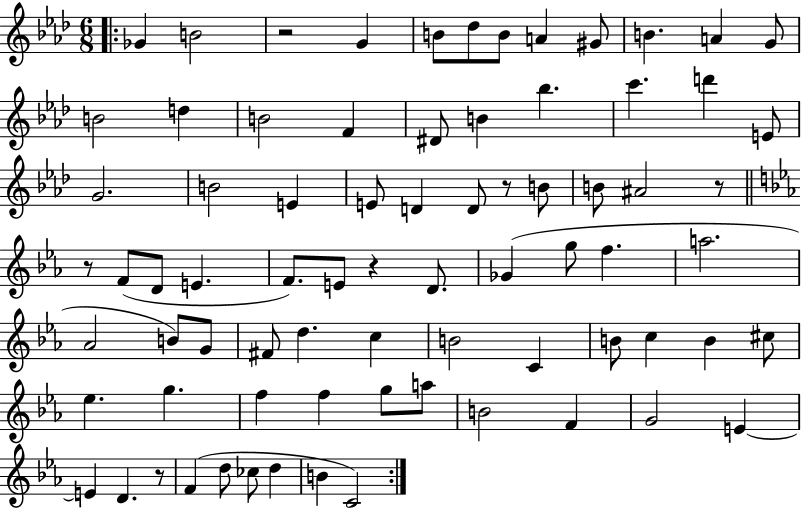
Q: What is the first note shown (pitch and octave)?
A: Gb4